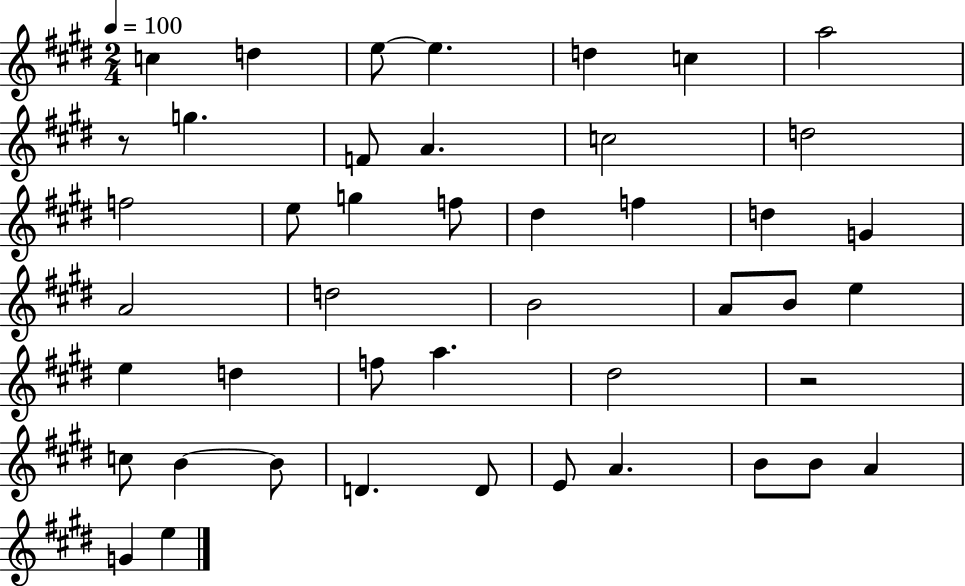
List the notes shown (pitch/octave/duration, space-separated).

C5/q D5/q E5/e E5/q. D5/q C5/q A5/h R/e G5/q. F4/e A4/q. C5/h D5/h F5/h E5/e G5/q F5/e D#5/q F5/q D5/q G4/q A4/h D5/h B4/h A4/e B4/e E5/q E5/q D5/q F5/e A5/q. D#5/h R/h C5/e B4/q B4/e D4/q. D4/e E4/e A4/q. B4/e B4/e A4/q G4/q E5/q